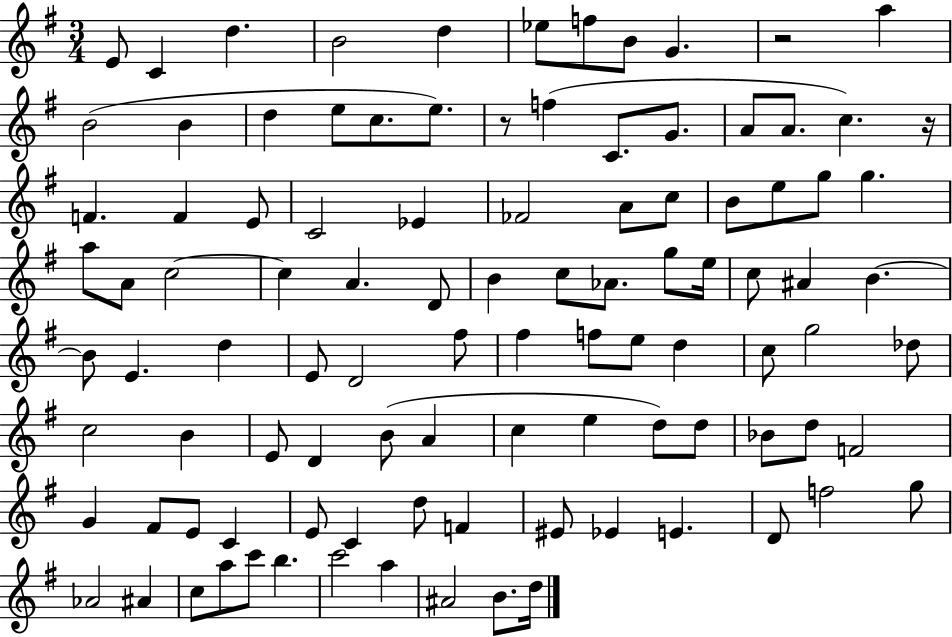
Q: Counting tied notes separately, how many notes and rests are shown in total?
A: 102